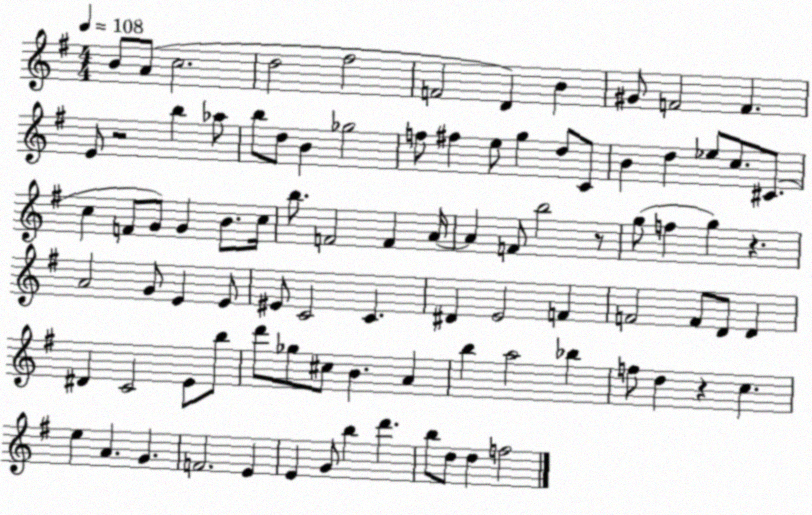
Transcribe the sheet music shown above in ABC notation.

X:1
T:
M:4/4
L:1/8
Q:1/4=108
K:G
B (A c6 | d4 f4 | =F4 D2) B2 | ^G =F4 =F3 |
E z4 b2 _a | b d B2 _g4 | =f ^f2 e g2 d C | B2 d2 _e c3/2 (^C3/2 |
c2 =F G) G2 B3/2 c/2 | b3/2 =F4 =F2 A/2- | A2 =F b4 z | (g =f2 g2) z3 |
A4 G E2 E | ^E C4 C3 | ^D2 E4 =F2 | =F4 =F D D2 |
^D2 C4 E b | d' _g ^c B3 A2 | b2 a4 _b2 | =f d2 z2 c3 |
e2 A3 G3 | =F6 E2 | E2 G b2 d'3 | b d d2 =f4 |]